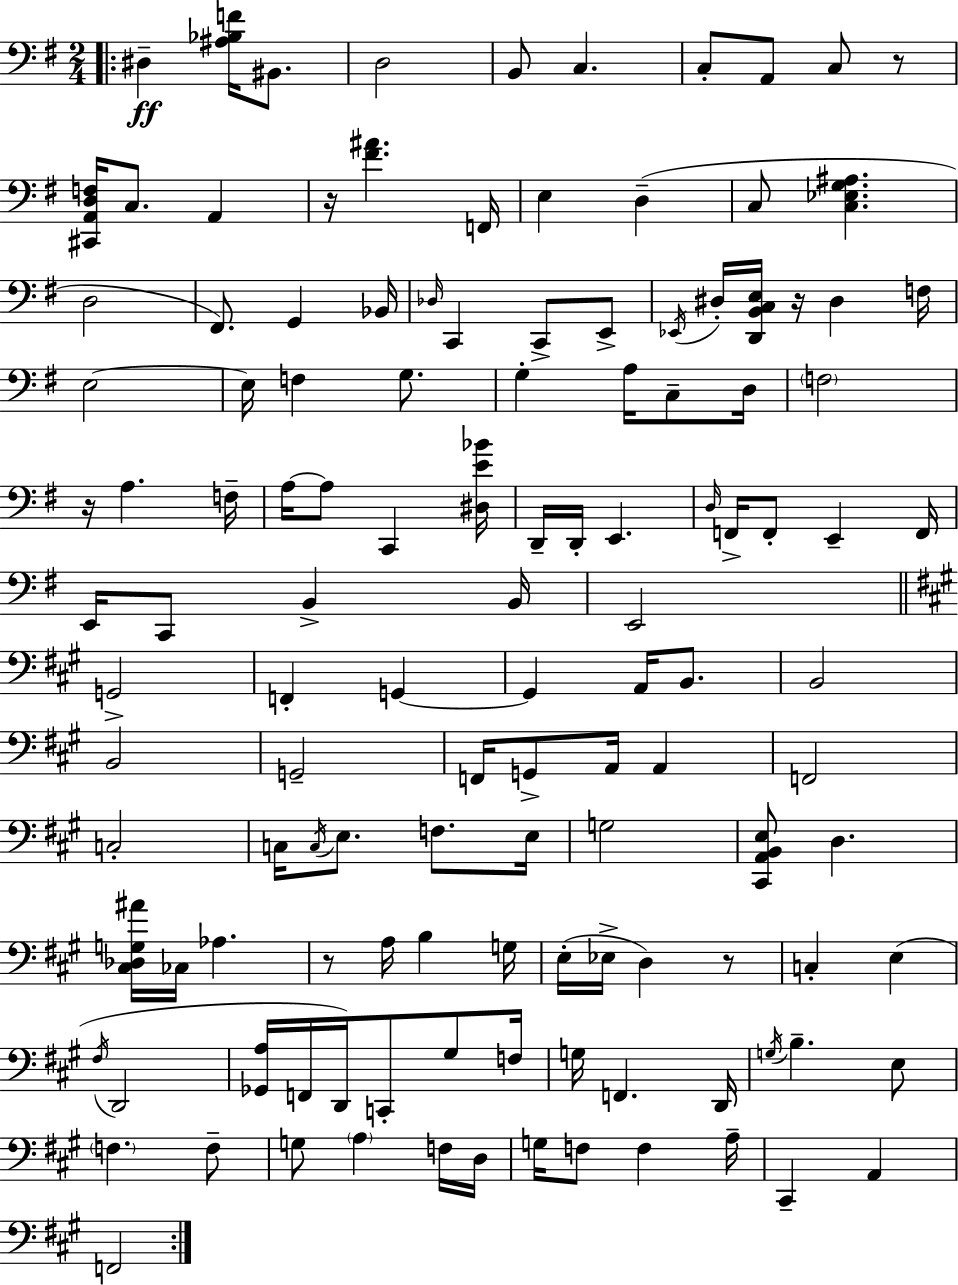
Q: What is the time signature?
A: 2/4